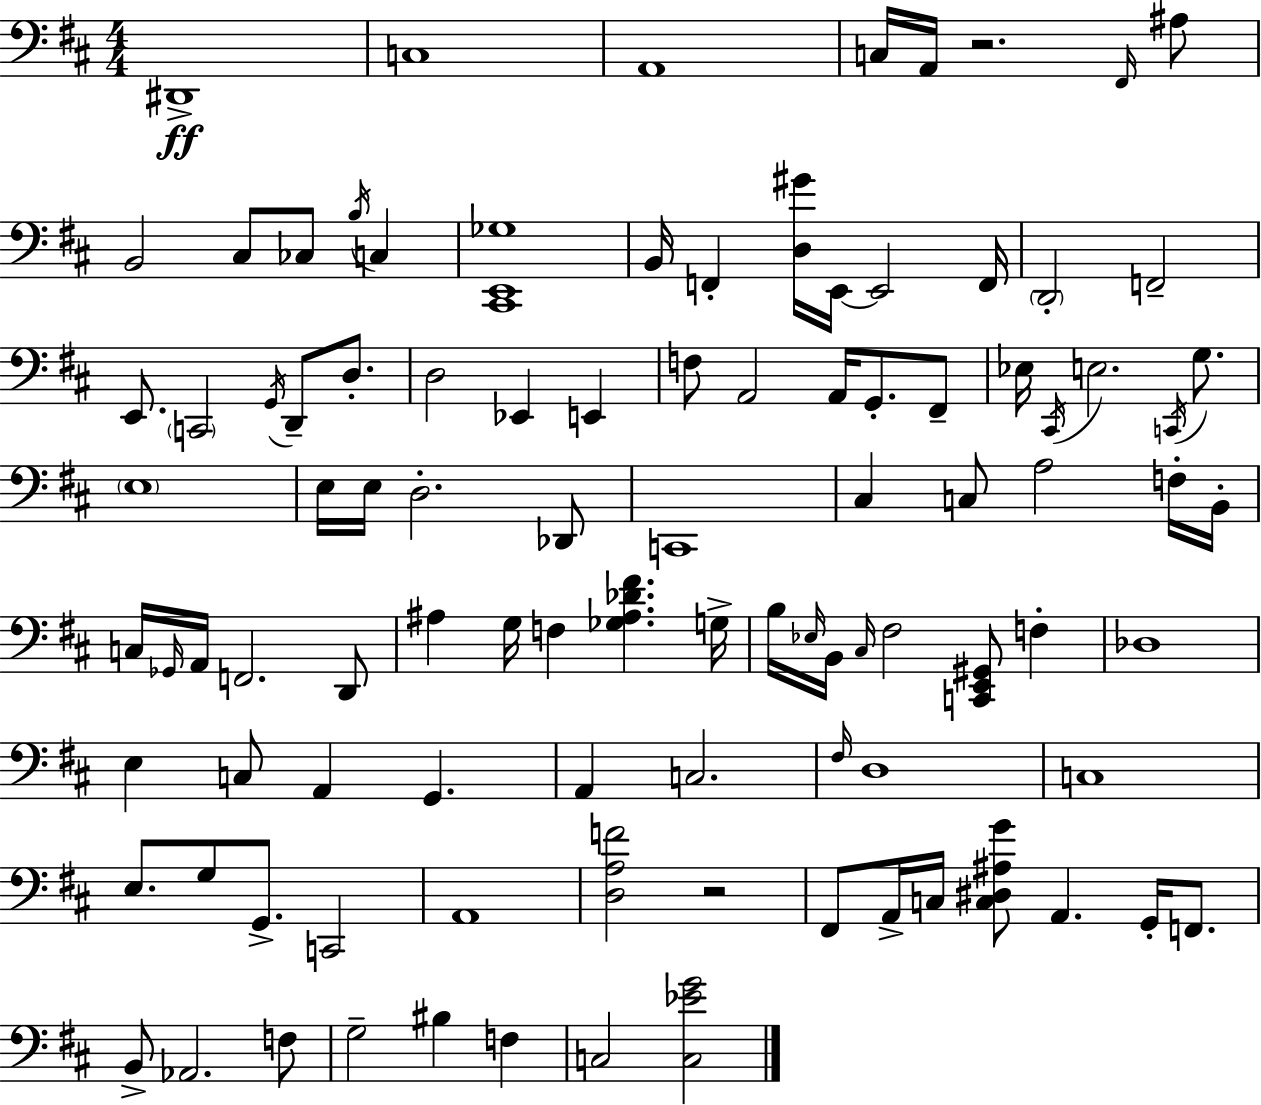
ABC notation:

X:1
T:
M:4/4
L:1/8
K:D clef=bass
!ff!!accent!^D,,8 | =C,8 | A,,8 | =C,/2 A,,/2 z6 {F,,/2} ^A, |
B,,4 C, _C, {/B,/2} =C,2 | [C,,E,,_G,]8 | B,,/2 .=F,,2 [D,^G]/2 E,,/2- E,,4 =F,,/2 | .D,,4 !tenuto!=F,,4 |
E,,3/2 =C,,4 {/G,,/2} !tenuto!D,, .D,3/2 | D,4 _E,,2 =E,,2 | =F, A,,4 A,,/2 .G,,3/2 !tenuto!^F,, | _E,/2 {/C,,/2} =E,6 {/=C,,/2} G,3/2 |
E,8 | E,/2 E,/2 .D,6 _D,, | =C,,8 | C,2 =C, A,4 .=F,/2 .B,,/2 |
=C,/2 {_G,,/2} A,,/2 =F,,6 D,, | ^A,2 G,/2 =F,2 [_G,^A,_D^F]3 !accent!=G,/2 | B,/2 {_E,/2} B,,/2 {C,/2} F,4 [=C,,=E,,^G,,] .=F,2 | _D,8 |
E,2 =C, A,,2 G,,3 | A,,2 =C,6 | {F,/2} D,8 | =C,8 |
E,3/2 G, !accent!G,,3/2 =C,,4 | A,,8 | [D,A,=F]4 z4 | F,, !accent!A,,/2 =C,/2 [=C,^D,^A,G] =A,,3 .G,,/2 =F,,3/2 |
!accent!B,, _A,,6 =F, | !tenuto!G,4 ^B,2 =F,2 | =C,4 [=C,_EG]4 |]